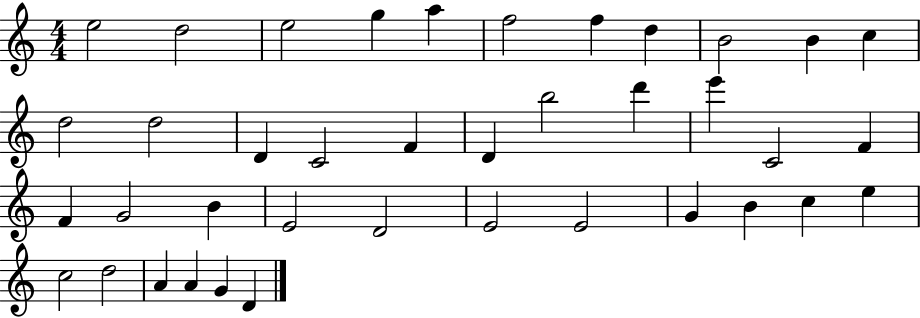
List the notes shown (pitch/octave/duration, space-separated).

E5/h D5/h E5/h G5/q A5/q F5/h F5/q D5/q B4/h B4/q C5/q D5/h D5/h D4/q C4/h F4/q D4/q B5/h D6/q E6/q C4/h F4/q F4/q G4/h B4/q E4/h D4/h E4/h E4/h G4/q B4/q C5/q E5/q C5/h D5/h A4/q A4/q G4/q D4/q